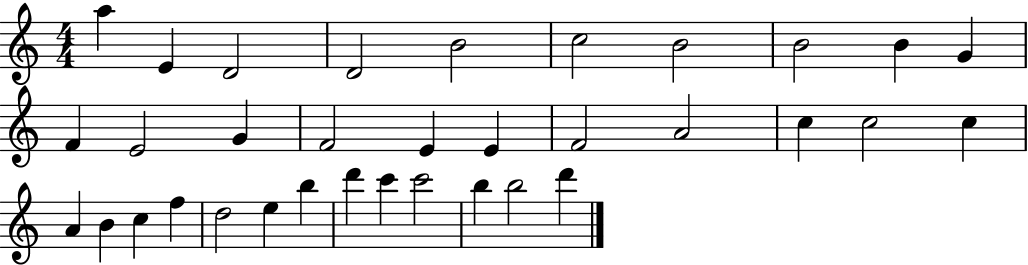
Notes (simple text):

A5/q E4/q D4/h D4/h B4/h C5/h B4/h B4/h B4/q G4/q F4/q E4/h G4/q F4/h E4/q E4/q F4/h A4/h C5/q C5/h C5/q A4/q B4/q C5/q F5/q D5/h E5/q B5/q D6/q C6/q C6/h B5/q B5/h D6/q